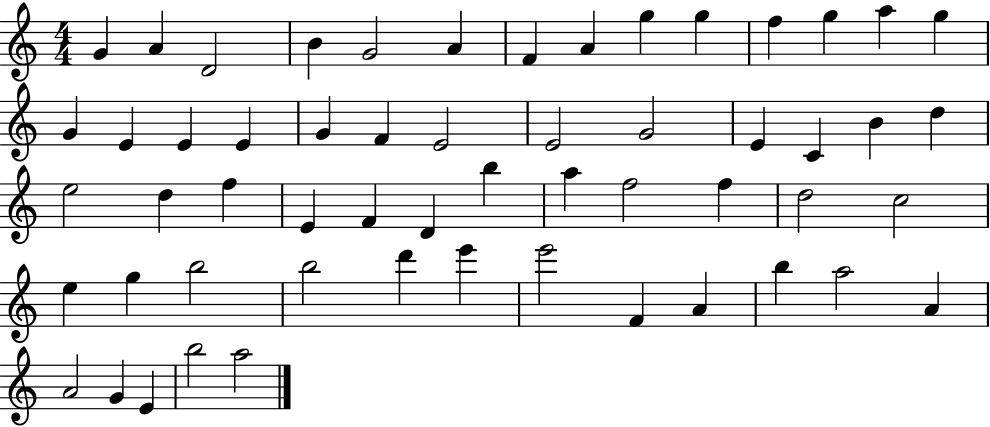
G4/q A4/q D4/h B4/q G4/h A4/q F4/q A4/q G5/q G5/q F5/q G5/q A5/q G5/q G4/q E4/q E4/q E4/q G4/q F4/q E4/h E4/h G4/h E4/q C4/q B4/q D5/q E5/h D5/q F5/q E4/q F4/q D4/q B5/q A5/q F5/h F5/q D5/h C5/h E5/q G5/q B5/h B5/h D6/q E6/q E6/h F4/q A4/q B5/q A5/h A4/q A4/h G4/q E4/q B5/h A5/h